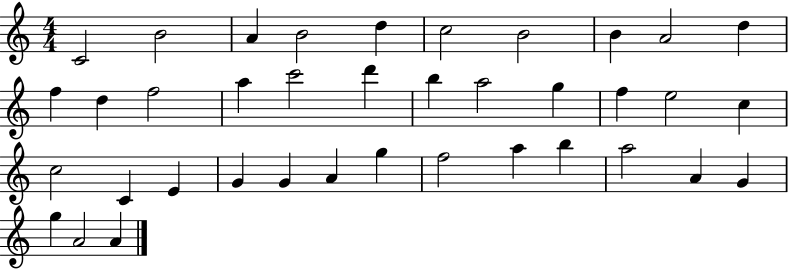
{
  \clef treble
  \numericTimeSignature
  \time 4/4
  \key c \major
  c'2 b'2 | a'4 b'2 d''4 | c''2 b'2 | b'4 a'2 d''4 | \break f''4 d''4 f''2 | a''4 c'''2 d'''4 | b''4 a''2 g''4 | f''4 e''2 c''4 | \break c''2 c'4 e'4 | g'4 g'4 a'4 g''4 | f''2 a''4 b''4 | a''2 a'4 g'4 | \break g''4 a'2 a'4 | \bar "|."
}